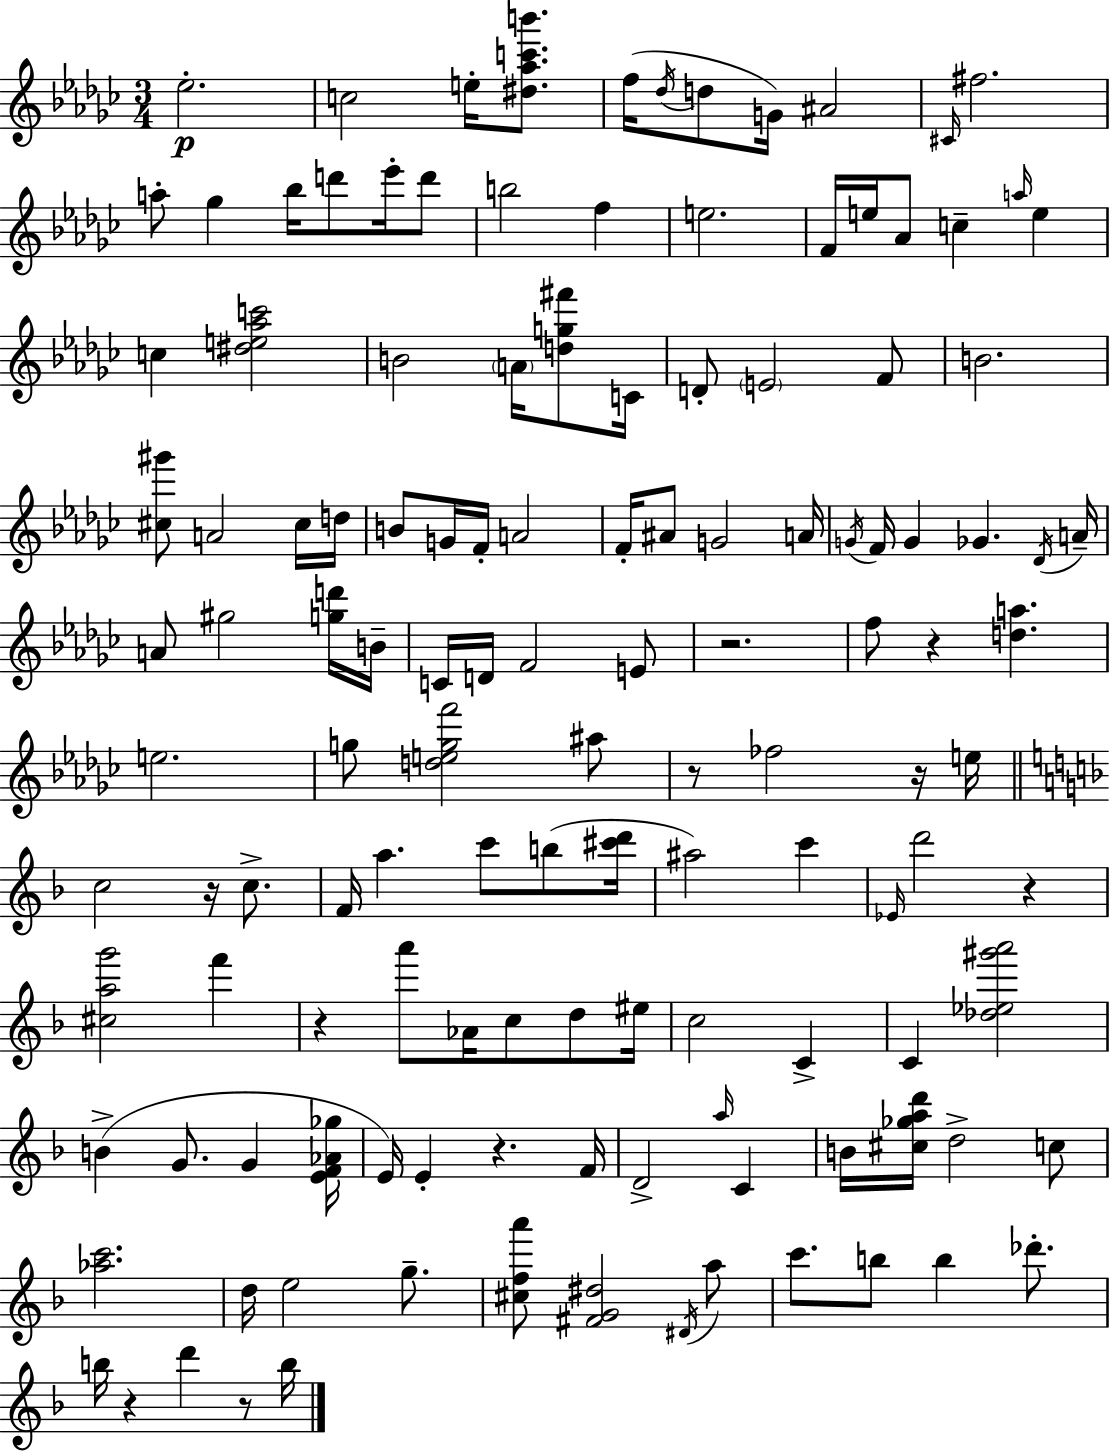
{
  \clef treble
  \numericTimeSignature
  \time 3/4
  \key ees \minor
  ees''2.-.\p | c''2 e''16-. <dis'' aes'' c''' b'''>8. | f''16( \acciaccatura { des''16 } d''8 g'16) ais'2 | \grace { cis'16 } fis''2. | \break a''8-. ges''4 bes''16 d'''8 ees'''16-. d'''8 | b''2 f''4 | e''2. | f'16 e''16 aes'8 c''4-- \grace { a''16 } e''4 | \break c''4 <dis'' e'' aes'' c'''>2 | b'2 \parenthesize a'16 <d'' g'' fis'''>8 c'16 | d'8-. \parenthesize e'2 f'8 | b'2. | \break <cis'' gis'''>8 a'2 cis''16 d''16 | b'8 g'16 f'16-. a'2 | f'16-. ais'8 g'2 a'16 | \acciaccatura { g'16 } f'16 g'4 ges'4. \acciaccatura { des'16 } a'16-- | \break a'8 gis''2 <g'' d'''>16 b'16-- | c'16 d'16 f'2 e'8 | r2. | f''8 r4 <d'' a''>4. | \break e''2. | g''8 <d'' e'' g'' f'''>2 ais''8 | r8 fes''2 r16 e''16 | \bar "||" \break \key f \major c''2 r16 c''8.-> | f'16 a''4. c'''8 b''8( <cis''' d'''>16 | ais''2) c'''4 | \grace { ees'16 } d'''2 r4 | \break <cis'' a'' g'''>2 f'''4 | r4 a'''8 aes'16 c''8 d''8 eis''16 | c''2 c'4-> | c'4 <des'' ees'' gis''' a'''>2 | \break b'4->( g'8. g'4 <e' f' aes' ges''>16 | e'16) e'4-. r4. f'16 | d'2-> \grace { a''16 } c'4 | b'16 <cis'' ges'' a'' d'''>16 d''2-> c''8 | \break <aes'' c'''>2. | d''16 e''2 g''8.-- | <cis'' f'' a'''>8 <fis' g' dis''>2 \acciaccatura { dis'16 } a''8 | c'''8. b''8 b''4 des'''8.-. | \break b''16 r4 d'''4 r8 b''16 | \bar "|."
}